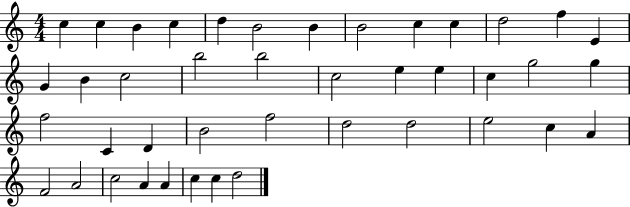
C5/q C5/q B4/q C5/q D5/q B4/h B4/q B4/h C5/q C5/q D5/h F5/q E4/q G4/q B4/q C5/h B5/h B5/h C5/h E5/q E5/q C5/q G5/h G5/q F5/h C4/q D4/q B4/h F5/h D5/h D5/h E5/h C5/q A4/q F4/h A4/h C5/h A4/q A4/q C5/q C5/q D5/h